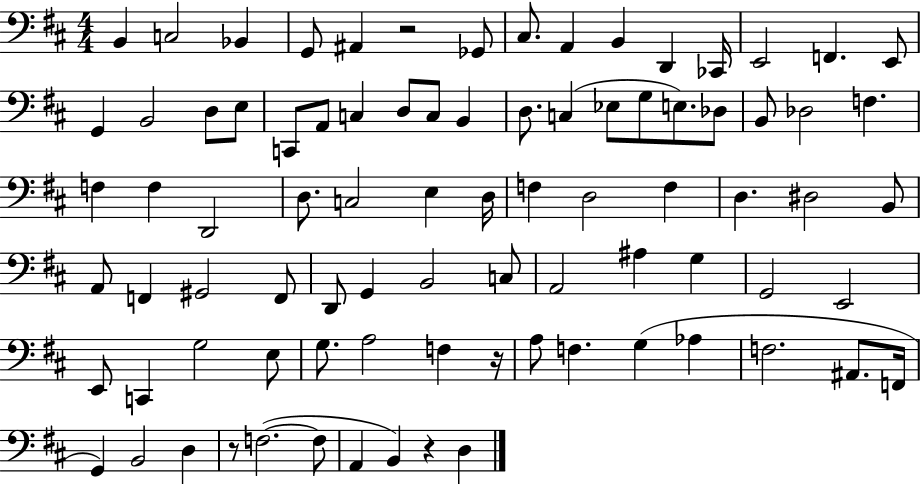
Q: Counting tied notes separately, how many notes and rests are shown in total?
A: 85